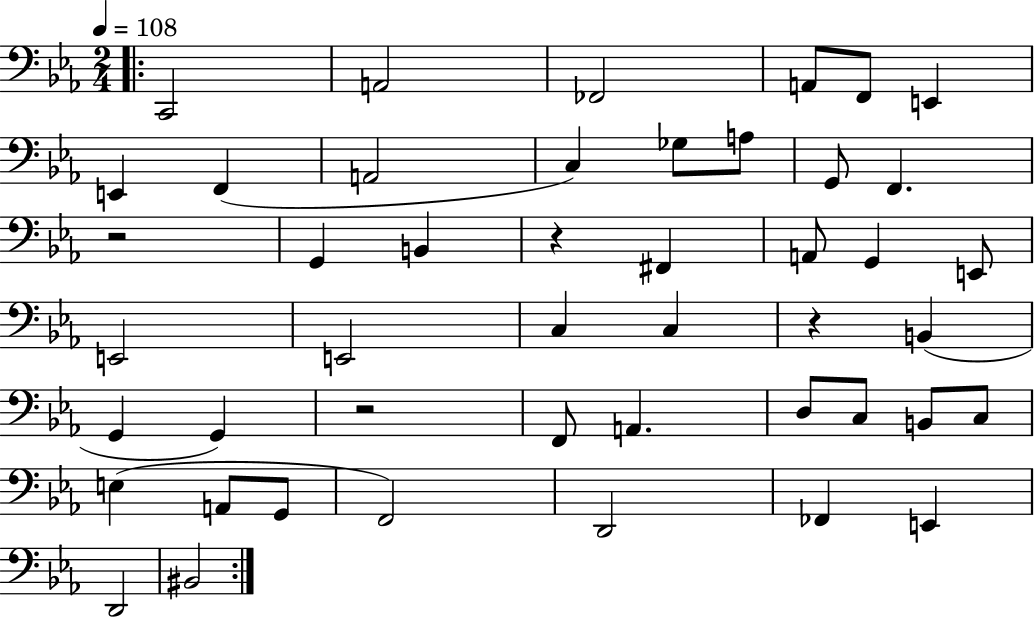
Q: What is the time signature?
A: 2/4